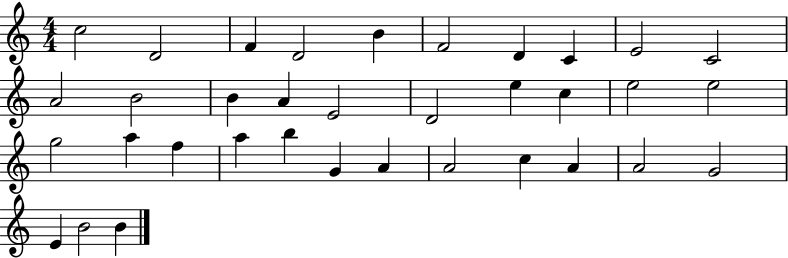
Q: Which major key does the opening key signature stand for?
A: C major